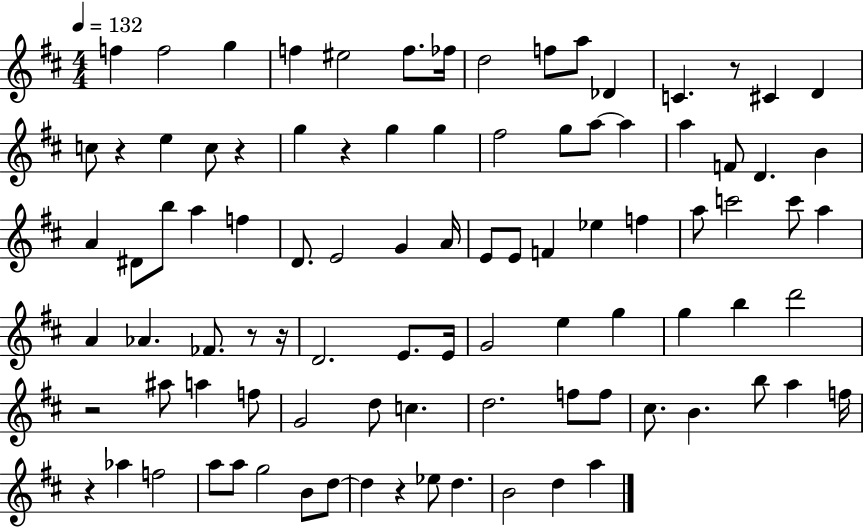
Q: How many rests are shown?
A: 9